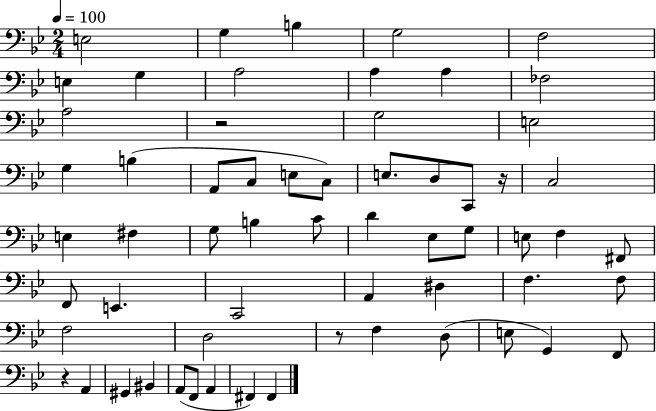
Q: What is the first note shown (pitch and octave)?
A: E3